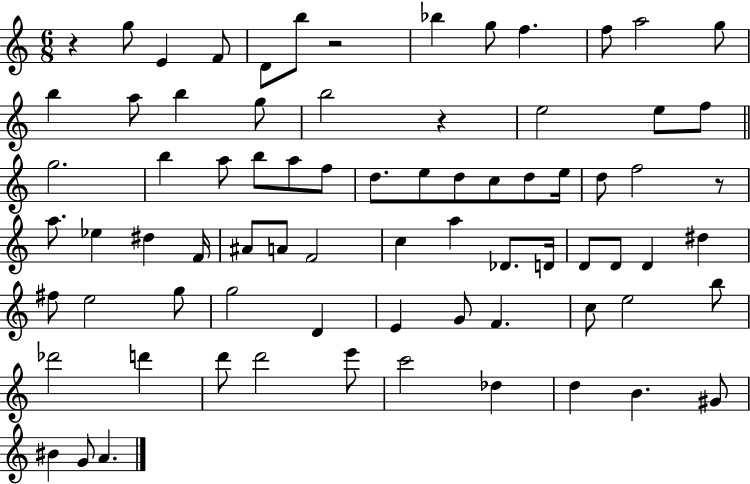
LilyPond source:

{
  \clef treble
  \numericTimeSignature
  \time 6/8
  \key c \major
  r4 g''8 e'4 f'8 | d'8 b''8 r2 | bes''4 g''8 f''4. | f''8 a''2 g''8 | \break b''4 a''8 b''4 g''8 | b''2 r4 | e''2 e''8 f''8 | \bar "||" \break \key c \major g''2. | b''4 a''8 b''8 a''8 f''8 | d''8. e''8 d''8 c''8 d''8 e''16 | d''8 f''2 r8 | \break a''8. ees''4 dis''4 f'16 | ais'8 a'8 f'2 | c''4 a''4 des'8. d'16 | d'8 d'8 d'4 dis''4 | \break fis''8 e''2 g''8 | g''2 d'4 | e'4 g'8 f'4. | c''8 e''2 b''8 | \break des'''2 d'''4 | d'''8 d'''2 e'''8 | c'''2 des''4 | d''4 b'4. gis'8 | \break bis'4 g'8 a'4. | \bar "|."
}